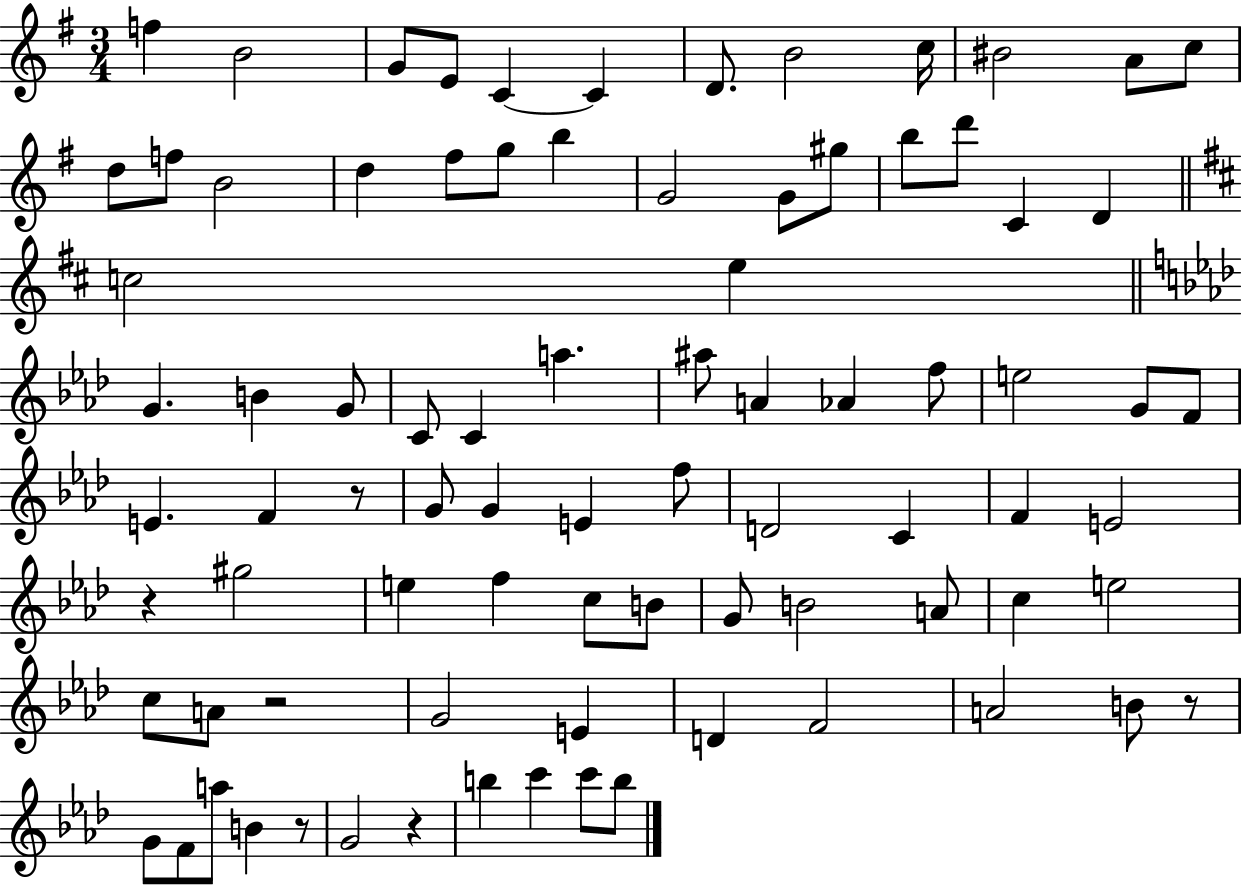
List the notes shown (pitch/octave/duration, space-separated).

F5/q B4/h G4/e E4/e C4/q C4/q D4/e. B4/h C5/s B#4/h A4/e C5/e D5/e F5/e B4/h D5/q F#5/e G5/e B5/q G4/h G4/e G#5/e B5/e D6/e C4/q D4/q C5/h E5/q G4/q. B4/q G4/e C4/e C4/q A5/q. A#5/e A4/q Ab4/q F5/e E5/h G4/e F4/e E4/q. F4/q R/e G4/e G4/q E4/q F5/e D4/h C4/q F4/q E4/h R/q G#5/h E5/q F5/q C5/e B4/e G4/e B4/h A4/e C5/q E5/h C5/e A4/e R/h G4/h E4/q D4/q F4/h A4/h B4/e R/e G4/e F4/e A5/e B4/q R/e G4/h R/q B5/q C6/q C6/e B5/e